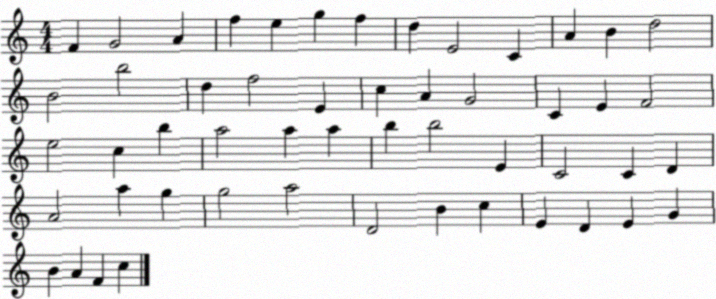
X:1
T:
M:4/4
L:1/8
K:C
F2 G4 A2 | f2 e2 g2 f2 | d2 E4 C2 | A2 B2 d4 |
B4 b4 | d2 f4 E2 | c2 A2 G4 | C2 E2 F4 |
e4 c2 b2 | a4 a2 a2 | b2 b4 E2 | C4 C2 D2 |
A4 a2 g2 | g4 a4 | D4 B2 c2 | E2 D2 E2 G2 |
B2 A2 F2 c2 |]